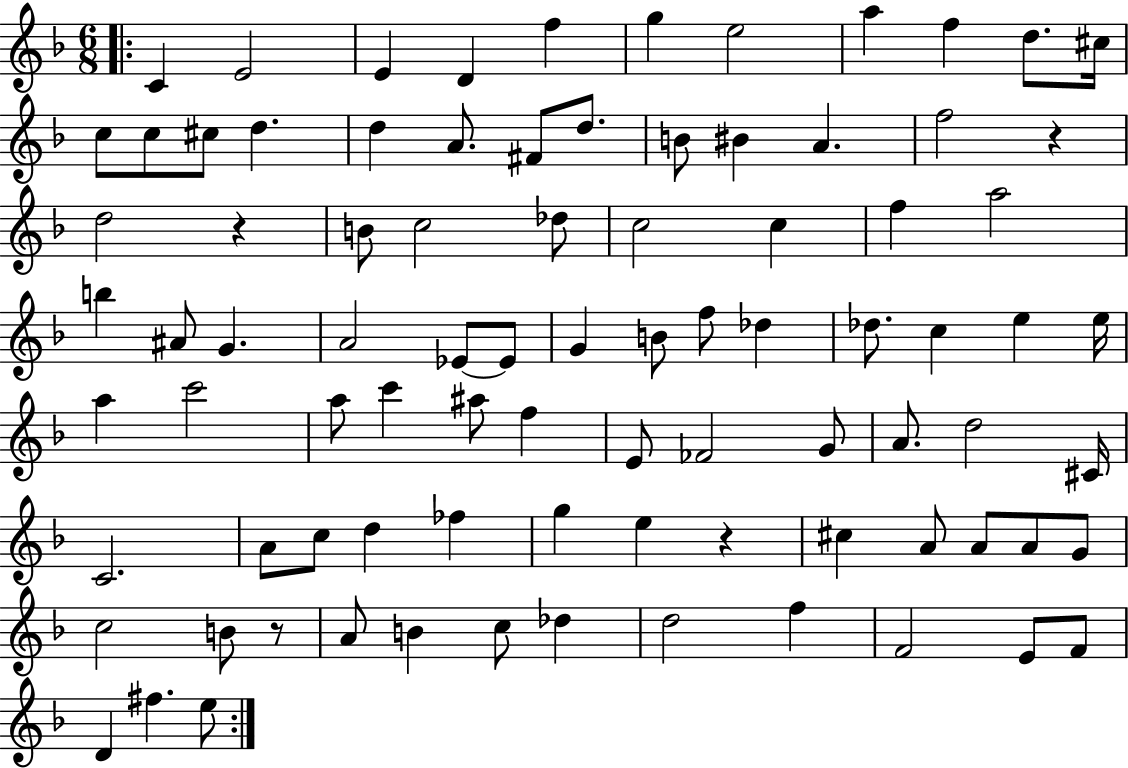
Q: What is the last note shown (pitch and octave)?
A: E5